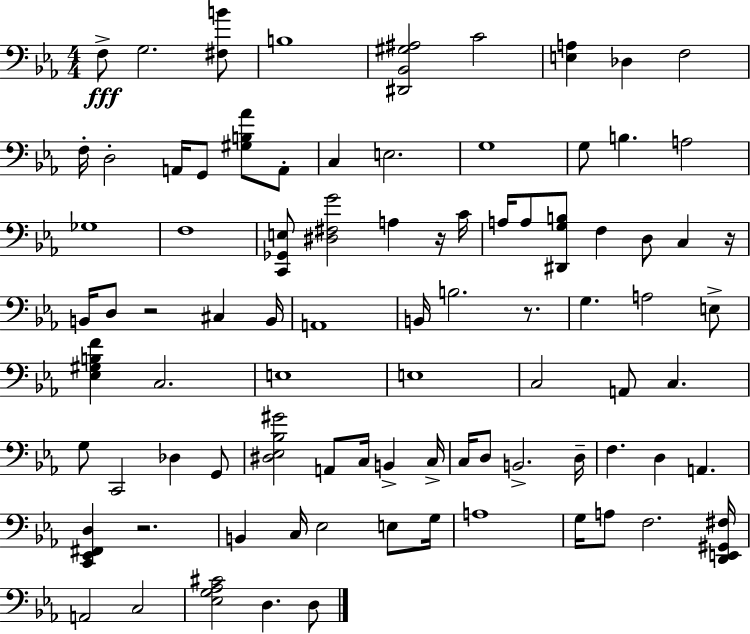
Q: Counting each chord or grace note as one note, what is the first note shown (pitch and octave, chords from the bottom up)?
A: F3